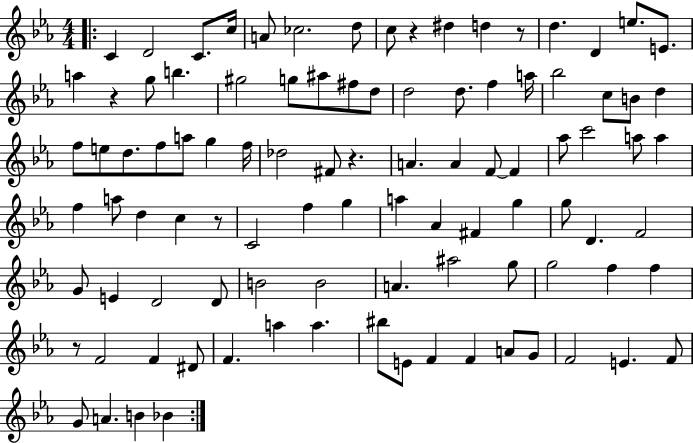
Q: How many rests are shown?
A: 6